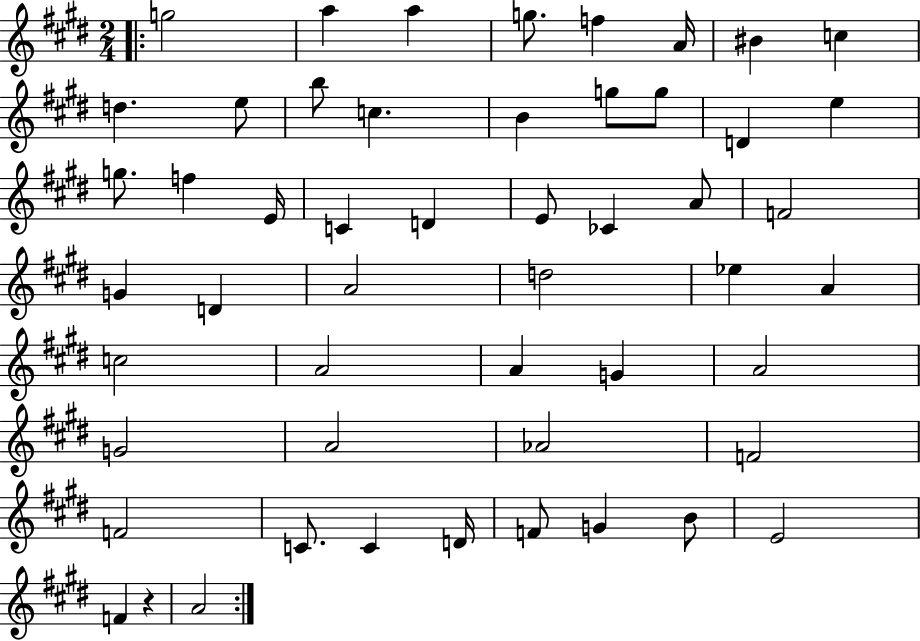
G5/h A5/q A5/q G5/e. F5/q A4/s B#4/q C5/q D5/q. E5/e B5/e C5/q. B4/q G5/e G5/e D4/q E5/q G5/e. F5/q E4/s C4/q D4/q E4/e Cb4/q A4/e F4/h G4/q D4/q A4/h D5/h Eb5/q A4/q C5/h A4/h A4/q G4/q A4/h G4/h A4/h Ab4/h F4/h F4/h C4/e. C4/q D4/s F4/e G4/q B4/e E4/h F4/q R/q A4/h